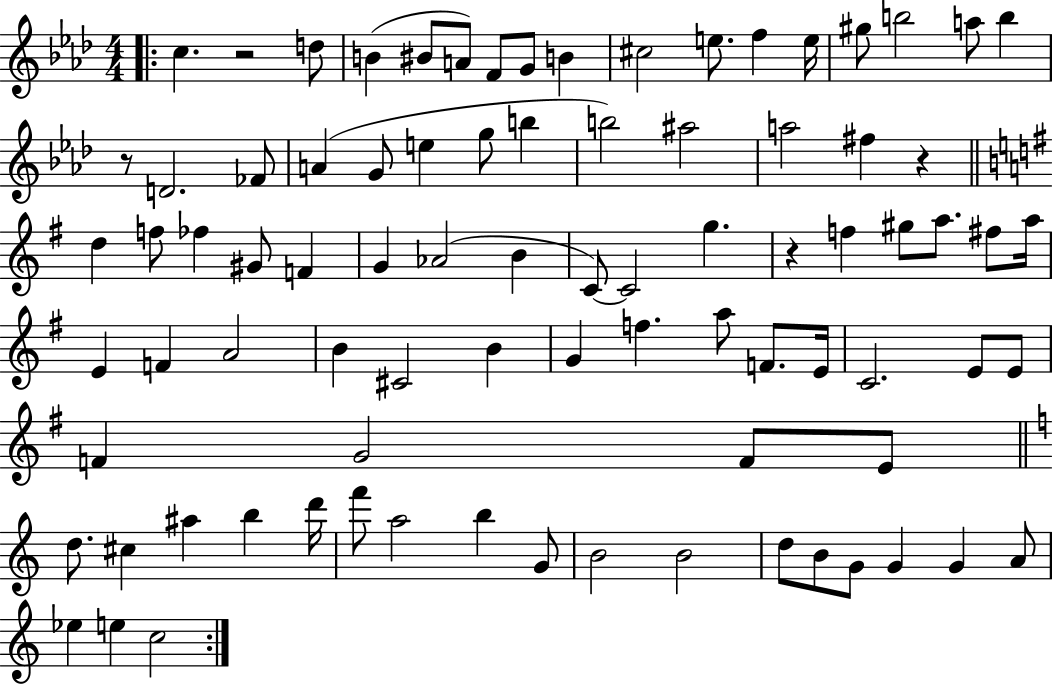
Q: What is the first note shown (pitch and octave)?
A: C5